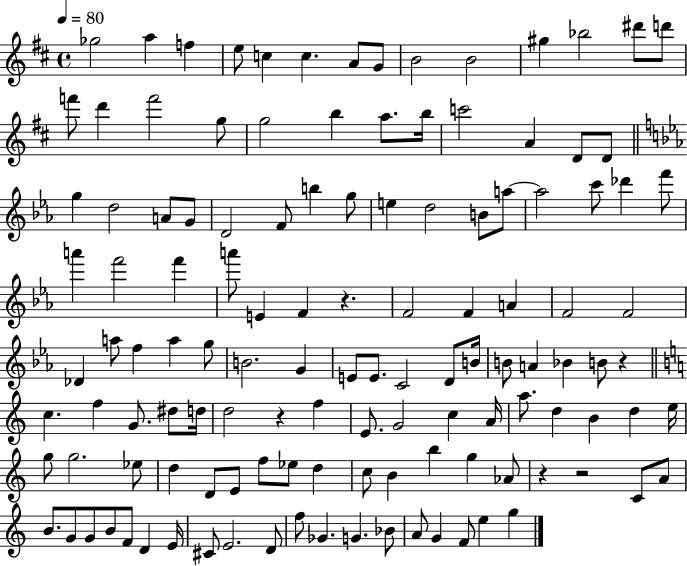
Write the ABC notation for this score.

X:1
T:
M:C
L:1/8
Q:1/4=80
K:D
_g4 a2 =f2 | e =c2 =c3 A G | B4 B4 | ^g2 _b4 ^d' =d' |
=f' d'2 =f'4 g | g4 b2 a3/2 b/2 | =c'4 A2 D D ||
K:Cm
g2 d4 =A G | D4 F =b2 g | =e2 d4 =B =a- | =a4 c' _d'2 f' |
=a'2 f'4 f'2 | =a' =E2 F2 z3 | F4 F2 =A2 | F4 F4 |
_D2 =a f2 =a2 g | =B6 G2 | =E =E3/2 C4 D =B/2 | =B =A2 _B2 =B z2 ||
K:Am
c3 f2 G3/2 ^d =d/2 | d4 z2 f2 | E3/2 G4 c2 A/2 | a3/2 d2 B2 d2 e/2 |
g g6 _e | d2 D E f _e d2 | c B2 b2 g2 _A | z2 z4 C A |
B3/2 G G B F D2 E/2 | ^C E6 D | f _G3 =G3 _B | A G2 F e2 g2 |]